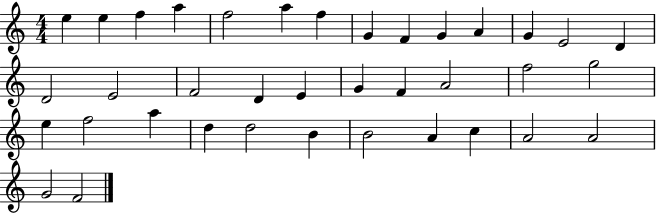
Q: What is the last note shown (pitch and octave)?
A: F4